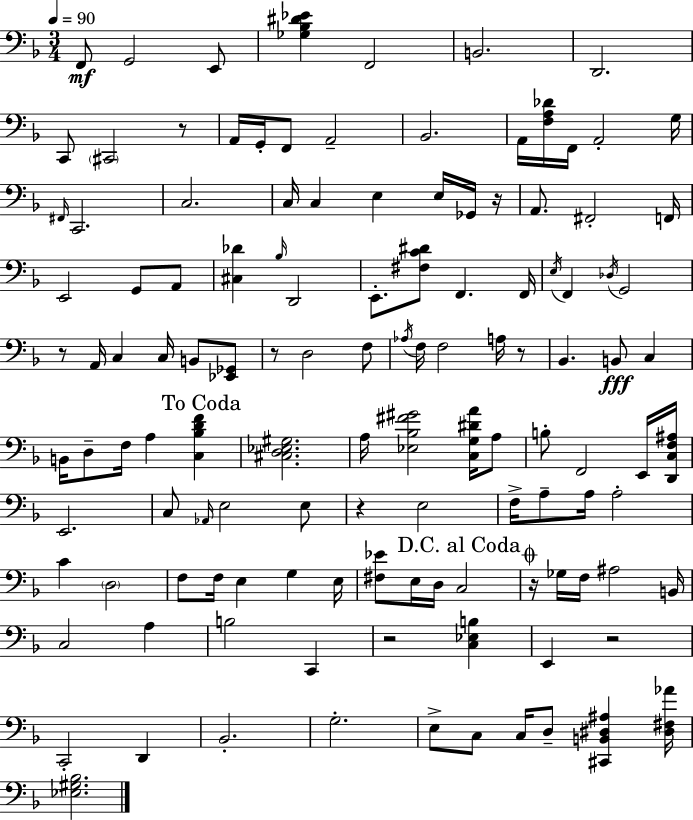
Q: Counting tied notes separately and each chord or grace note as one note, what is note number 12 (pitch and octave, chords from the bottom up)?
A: F2